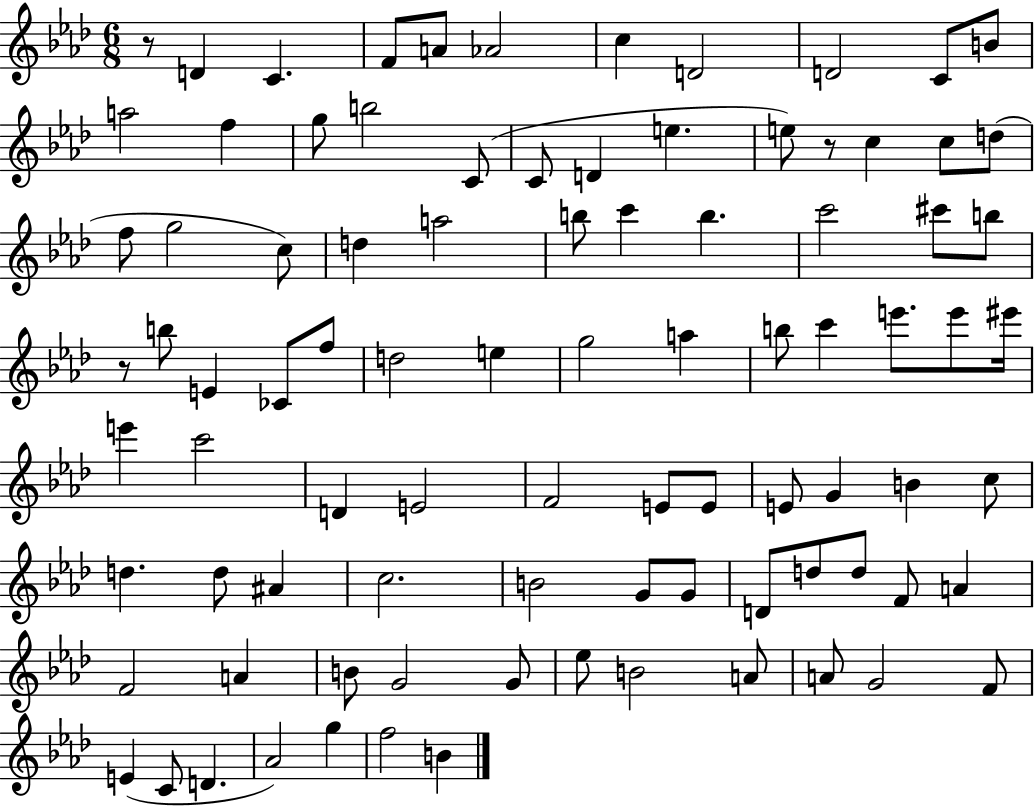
X:1
T:
M:6/8
L:1/8
K:Ab
z =D2 C3 | F =A _A4 | c2 =D4 | =D4 C =B |
=a4 f2 | g =b4 (C | C =D2 =e3 | =e) z c2 c (=d |
f g4 c) | =d2 =a4 | =b c'2 =b3 | c'4 ^c' =b |
z =b =E2 _C f | =d4 =e2 | g4 =a2 | =b c'2 =e'3/2 =e' ^e'/2 |
=e'2 c'4 | =D2 =E4 | F4 =E =E | =E G2 =B2 c |
=d3 =d ^A2 | c6 | =B4 G G | =D =d =d F =A2 |
F4 =A2 | =B G4 G | e =B4 =A | =A G4 F |
(=E2 C =D3 | A4) g2 | f4 =B2 |]